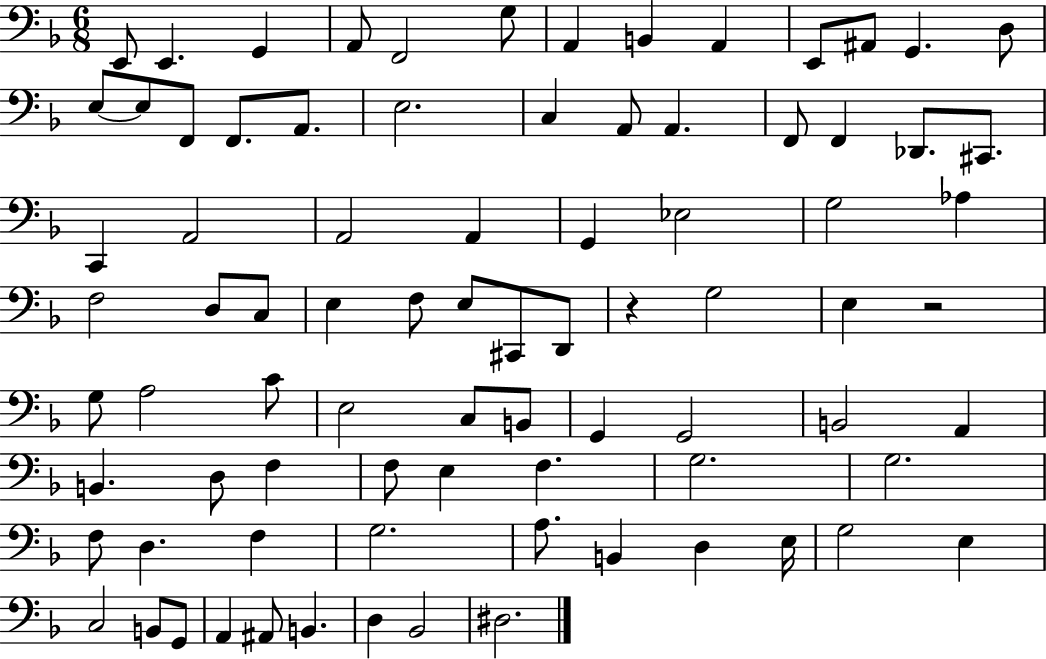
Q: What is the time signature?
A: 6/8